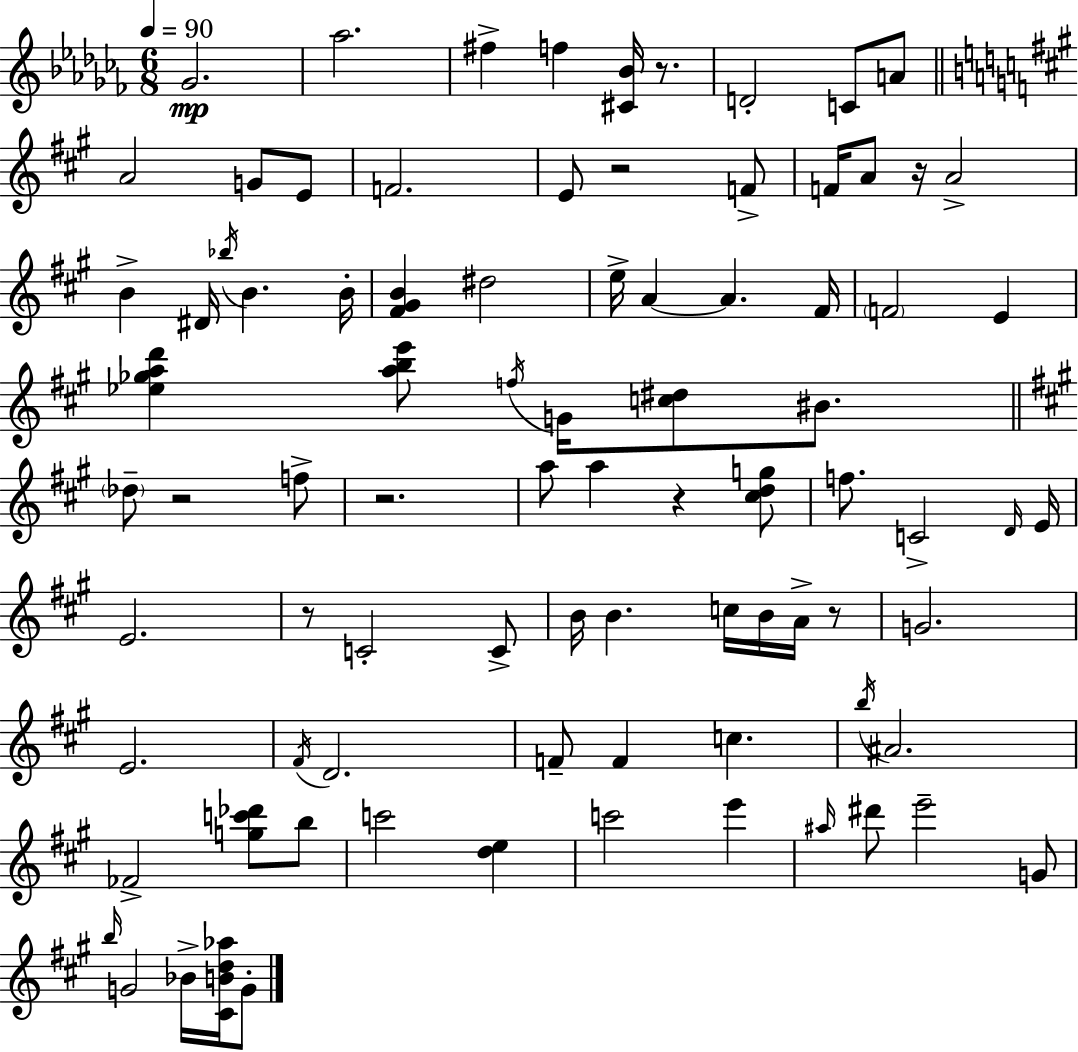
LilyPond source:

{
  \clef treble
  \numericTimeSignature
  \time 6/8
  \key aes \minor
  \tempo 4 = 90
  ges'2.\mp | aes''2. | fis''4-> f''4 <cis' bes'>16 r8. | d'2-. c'8 a'8 | \break \bar "||" \break \key a \major a'2 g'8 e'8 | f'2. | e'8 r2 f'8-> | f'16 a'8 r16 a'2-> | \break b'4-> dis'16 \acciaccatura { bes''16 } b'4. b'16-. | <fis' gis' b'>4 dis''2 | e''16-> a'4~ a'4. fis'16 | \parenthesize f'2 e'4 | \break <ees'' ges'' a'' d'''>4 <a'' b'' e'''>8 \acciaccatura { f''16 } g'16 <c'' dis''>8 bis'8. | \bar "||" \break \key a \major \parenthesize des''8-- r2 f''8-> | r2. | a''8 a''4 r4 <cis'' d'' g''>8 | f''8. c'2-> \grace { d'16 } e'16 | \break e'2. | r8 c'2-. c'8-> | b'16 b'4. c''16 b'16 a'16-> r8 | g'2. | \break e'2. | \acciaccatura { fis'16 } d'2. | f'8-- f'4 c''4. | \acciaccatura { b''16 } ais'2. | \break fes'2-> <g'' c''' des'''>8 b''8 | c'''2 <d'' e''>4 | c'''2 e'''4 | \grace { ais''16 } dis'''8 e'''2-- g'8 | \break \grace { b''16 } g'2 bes'16-> <cis' b' d'' aes''>16 g'8-. | \bar "|."
}